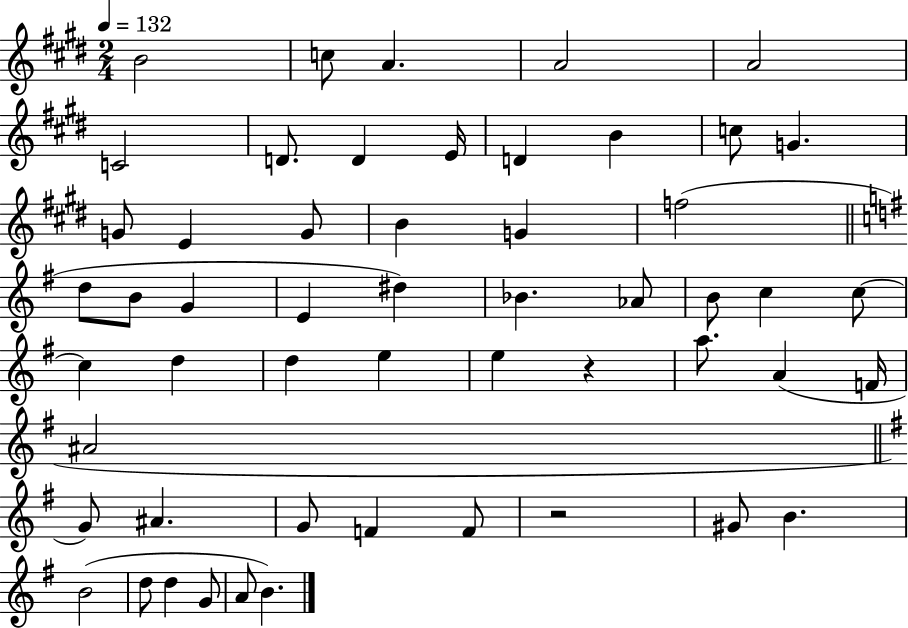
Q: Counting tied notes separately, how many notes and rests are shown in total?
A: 53